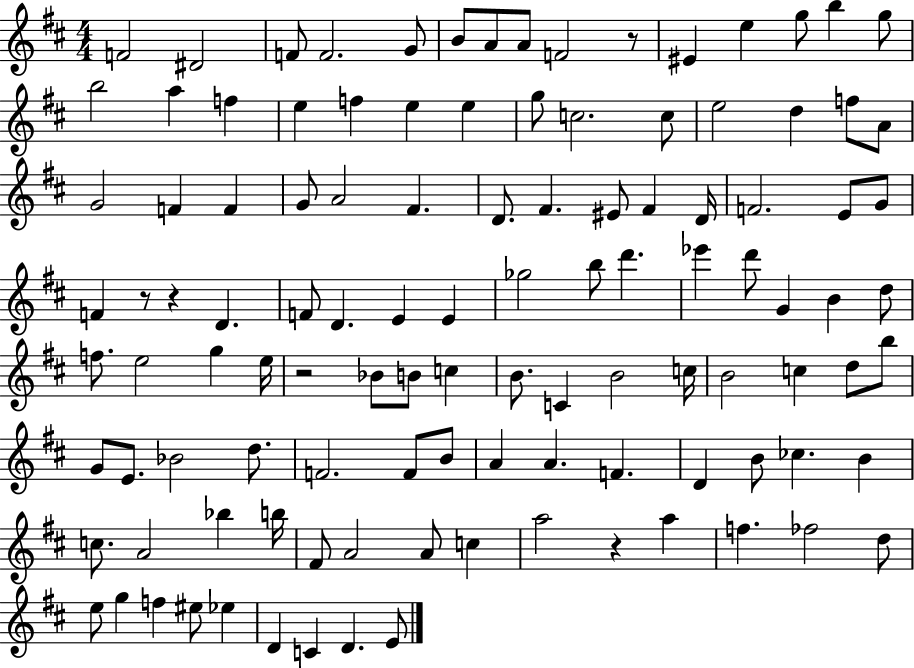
{
  \clef treble
  \numericTimeSignature
  \time 4/4
  \key d \major
  f'2 dis'2 | f'8 f'2. g'8 | b'8 a'8 a'8 f'2 r8 | eis'4 e''4 g''8 b''4 g''8 | \break b''2 a''4 f''4 | e''4 f''4 e''4 e''4 | g''8 c''2. c''8 | e''2 d''4 f''8 a'8 | \break g'2 f'4 f'4 | g'8 a'2 fis'4. | d'8. fis'4. eis'8 fis'4 d'16 | f'2. e'8 g'8 | \break f'4 r8 r4 d'4. | f'8 d'4. e'4 e'4 | ges''2 b''8 d'''4. | ees'''4 d'''8 g'4 b'4 d''8 | \break f''8. e''2 g''4 e''16 | r2 bes'8 b'8 c''4 | b'8. c'4 b'2 c''16 | b'2 c''4 d''8 b''8 | \break g'8 e'8. bes'2 d''8. | f'2. f'8 b'8 | a'4 a'4. f'4. | d'4 b'8 ces''4. b'4 | \break c''8. a'2 bes''4 b''16 | fis'8 a'2 a'8 c''4 | a''2 r4 a''4 | f''4. fes''2 d''8 | \break e''8 g''4 f''4 eis''8 ees''4 | d'4 c'4 d'4. e'8 | \bar "|."
}